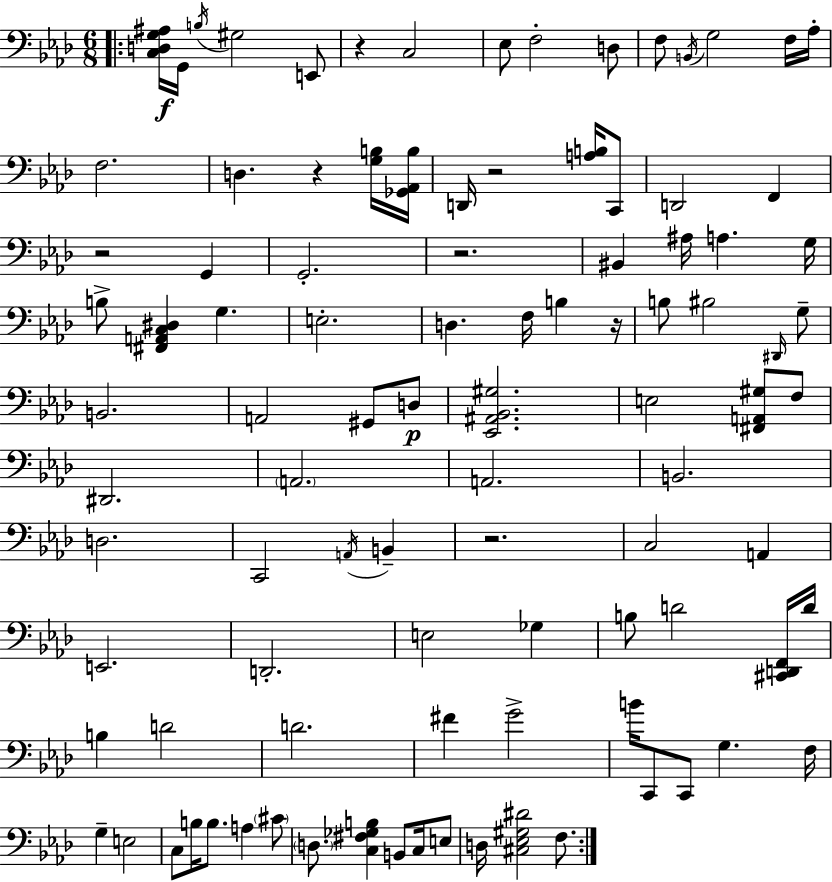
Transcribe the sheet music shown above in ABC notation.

X:1
T:
M:6/8
L:1/8
K:Fm clef=bass
|: !f![C,=D,G,^A,]/2 G,,/2 {/=B,/2} ^G,4 =E,, | z2 C,4 | E, .F,4 =D, | F, {/=B,,/2} G,4 F,/2 .A,/2 |
F,6 | =D,3 z2 [G,=B,]/2 [_G,,A,,=B,]/2 | =D,,/2 z4 [=A,=B,]/2 C,, | =D,,4 F,,2 |
z4 G,,2 | .G,,6 | z6 | ^B,,2 ^A,/2 =A,3 G,/2 |
!accent!=B, [^F,,=A,,C,^D,]2 G,3 | .=E,6 | =D,3 F,/2 =B,2 z/2 | =B, ^B,4 {^D,,/2} !tenuto!G, |
=B,,6 | =A,,4 ^G,, !p!=D, | [E,,^A,,B,,^G,]6 | =E,4 [^F,,=A,,^G,] =F, |
^D,,6 | =A,,6 | =A,,6 | =B,,6 |
=D,6 | C,,4 {/=A,,/2} !tenuto!=B,,2 | z6 | C,4 =A,,2 |
=E,,6 | .=D,,6 | =E,4 _G,2 | =B, =D4 [^C,,=D,,F,,]/2 =D/2 |
=B,2 =D4 | =D6 | ^F2 !accent!G4 | =B/2 C,, C,, G,3 F,/2 |
!tenuto!G,2 =E,4 | C, =B,/2 =B,3/2 =A,2 ^C | =D,3/2 [C,^F,_G,=B,]2 =B,, C,/2 =E, | =D,/2 [^C,E,^G,^D]4 F,3/2 :|